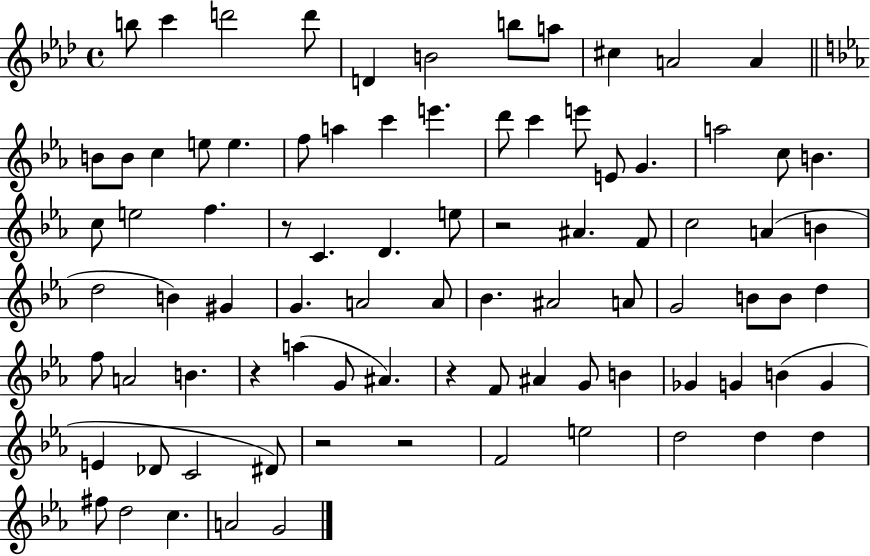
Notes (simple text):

B5/e C6/q D6/h D6/e D4/q B4/h B5/e A5/e C#5/q A4/h A4/q B4/e B4/e C5/q E5/e E5/q. F5/e A5/q C6/q E6/q. D6/e C6/q E6/e E4/e G4/q. A5/h C5/e B4/q. C5/e E5/h F5/q. R/e C4/q. D4/q. E5/e R/h A#4/q. F4/e C5/h A4/q B4/q D5/h B4/q G#4/q G4/q. A4/h A4/e Bb4/q. A#4/h A4/e G4/h B4/e B4/e D5/q F5/e A4/h B4/q. R/q A5/q G4/e A#4/q. R/q F4/e A#4/q G4/e B4/q Gb4/q G4/q B4/q G4/q E4/q Db4/e C4/h D#4/e R/h R/h F4/h E5/h D5/h D5/q D5/q F#5/e D5/h C5/q. A4/h G4/h